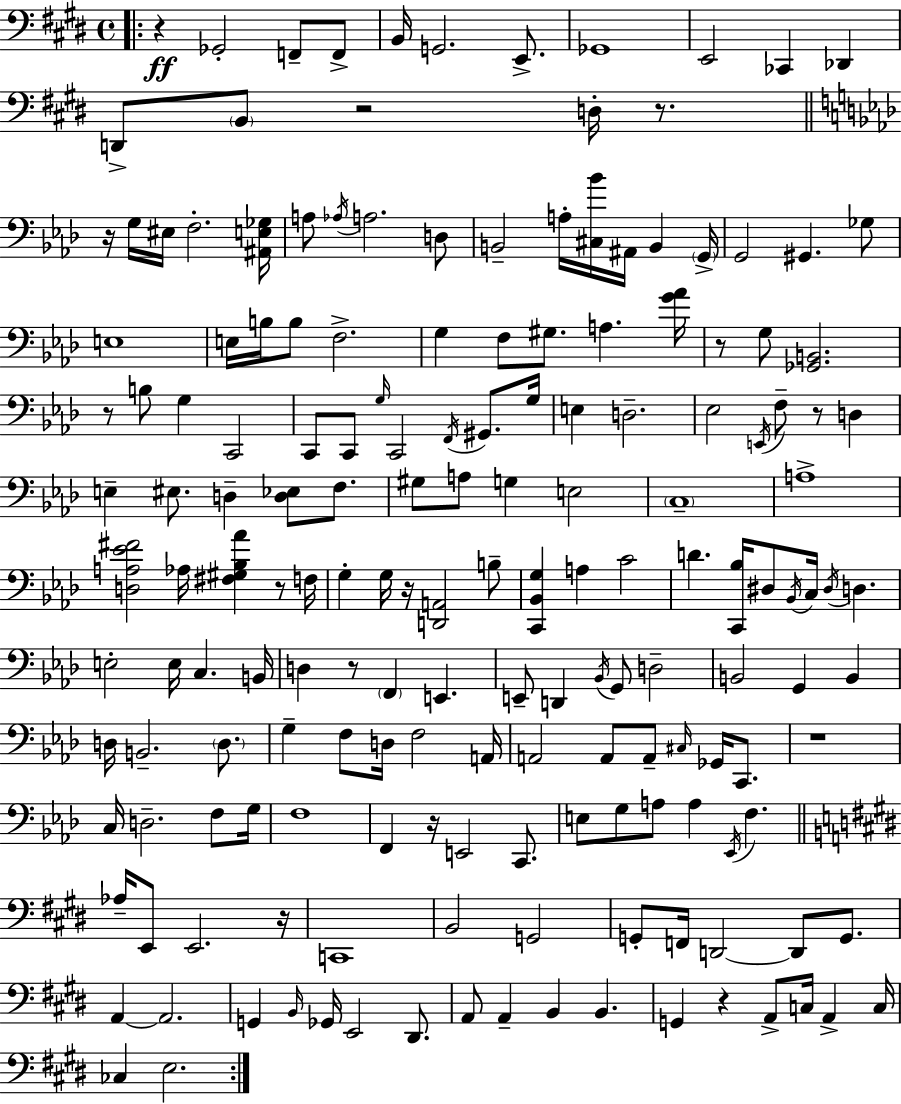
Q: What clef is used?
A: bass